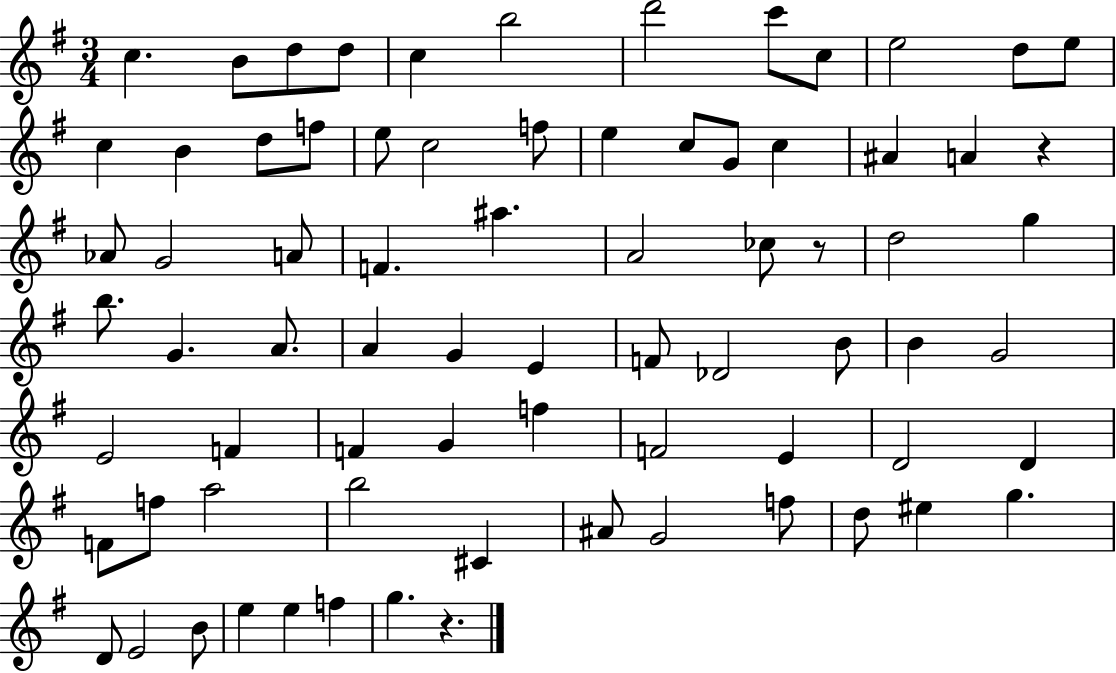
{
  \clef treble
  \numericTimeSignature
  \time 3/4
  \key g \major
  c''4. b'8 d''8 d''8 | c''4 b''2 | d'''2 c'''8 c''8 | e''2 d''8 e''8 | \break c''4 b'4 d''8 f''8 | e''8 c''2 f''8 | e''4 c''8 g'8 c''4 | ais'4 a'4 r4 | \break aes'8 g'2 a'8 | f'4. ais''4. | a'2 ces''8 r8 | d''2 g''4 | \break b''8. g'4. a'8. | a'4 g'4 e'4 | f'8 des'2 b'8 | b'4 g'2 | \break e'2 f'4 | f'4 g'4 f''4 | f'2 e'4 | d'2 d'4 | \break f'8 f''8 a''2 | b''2 cis'4 | ais'8 g'2 f''8 | d''8 eis''4 g''4. | \break d'8 e'2 b'8 | e''4 e''4 f''4 | g''4. r4. | \bar "|."
}